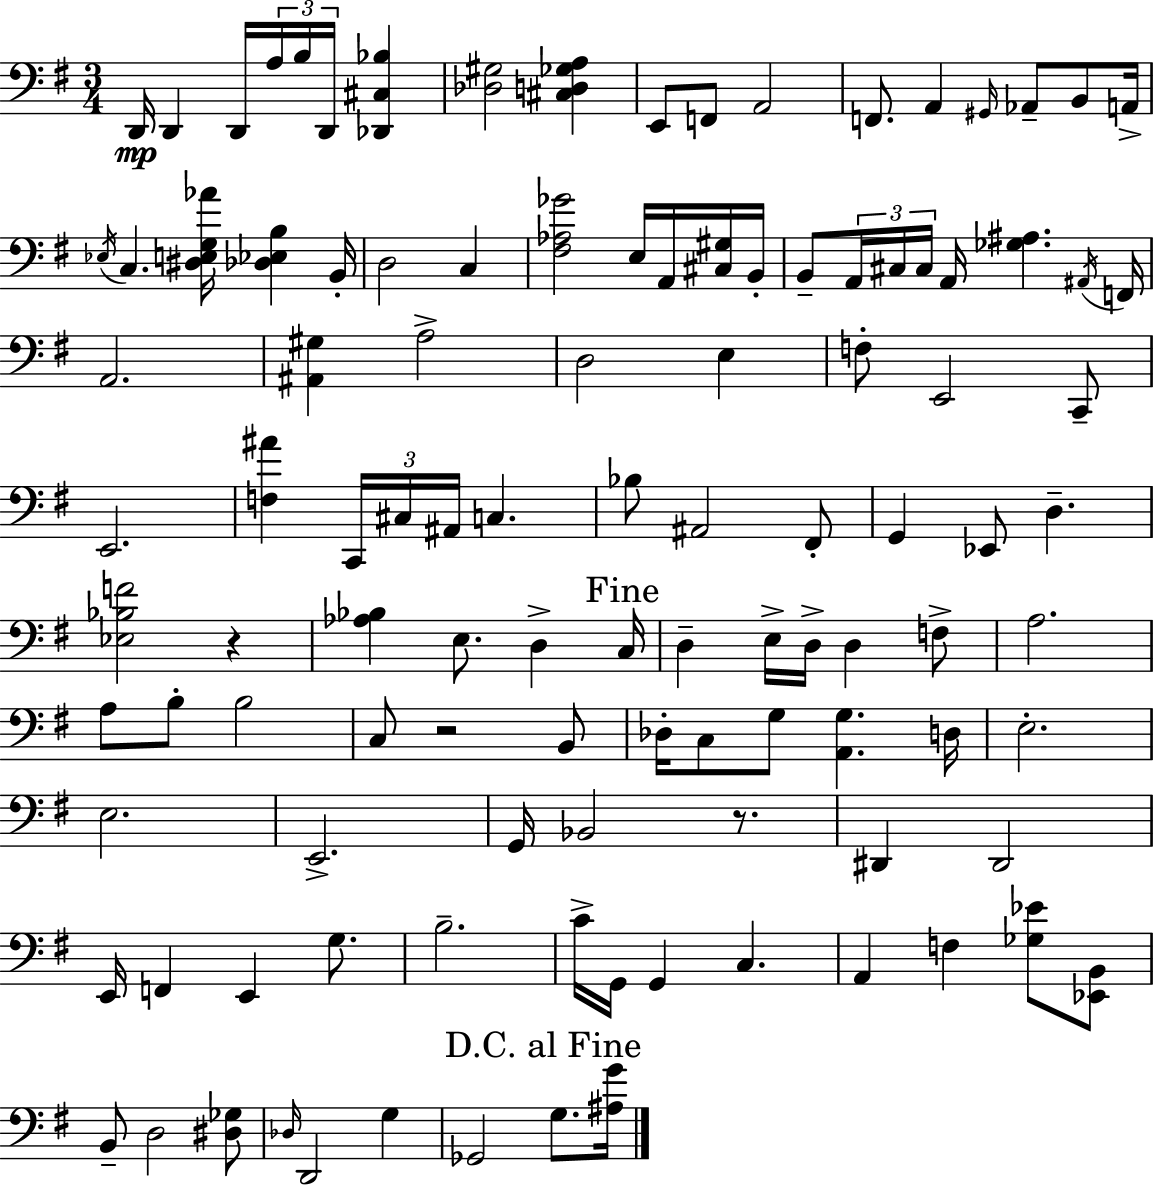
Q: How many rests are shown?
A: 3